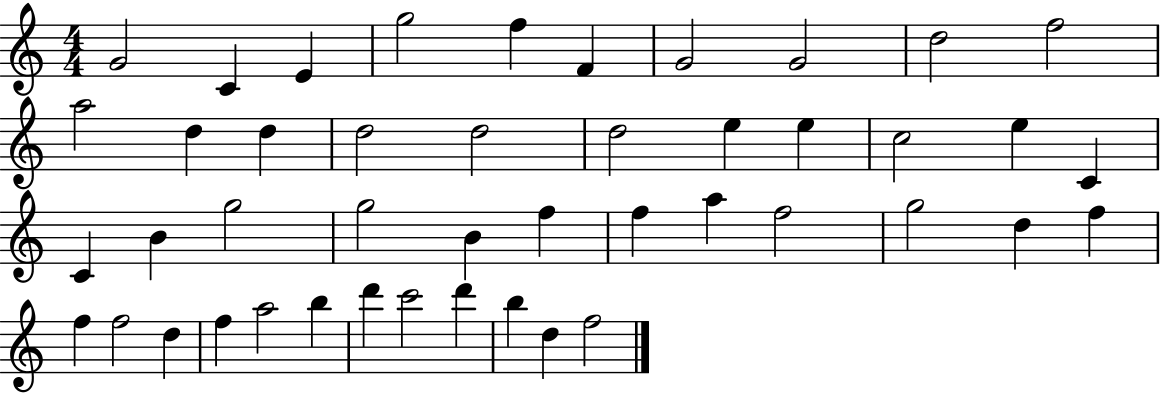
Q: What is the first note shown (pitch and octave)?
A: G4